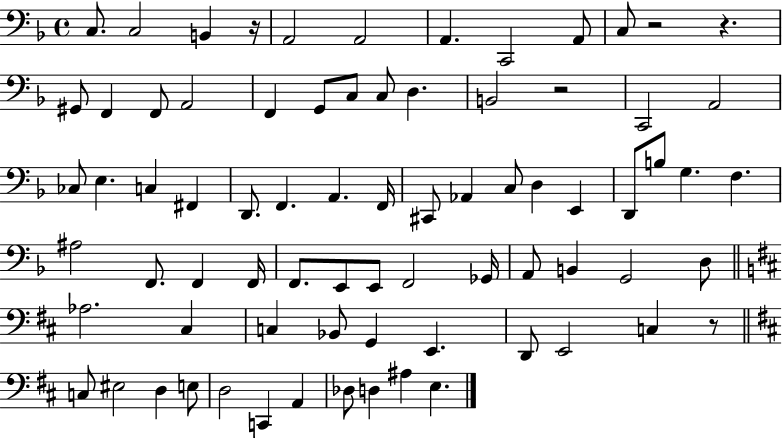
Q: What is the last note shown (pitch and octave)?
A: E3